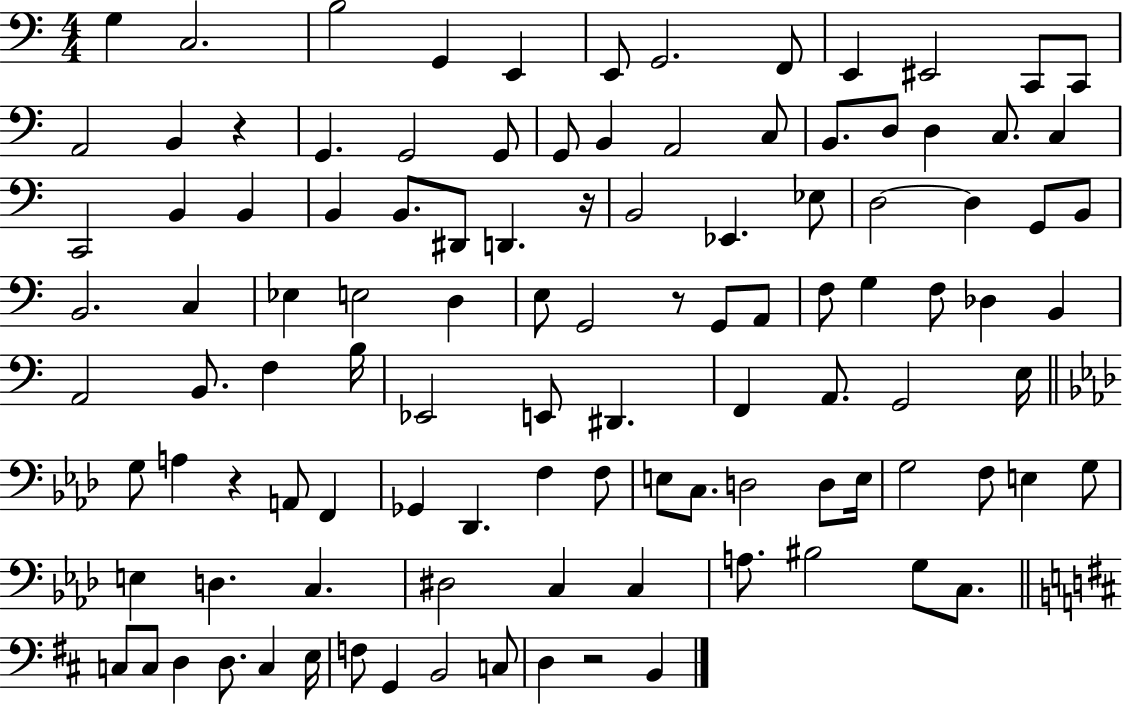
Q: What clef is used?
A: bass